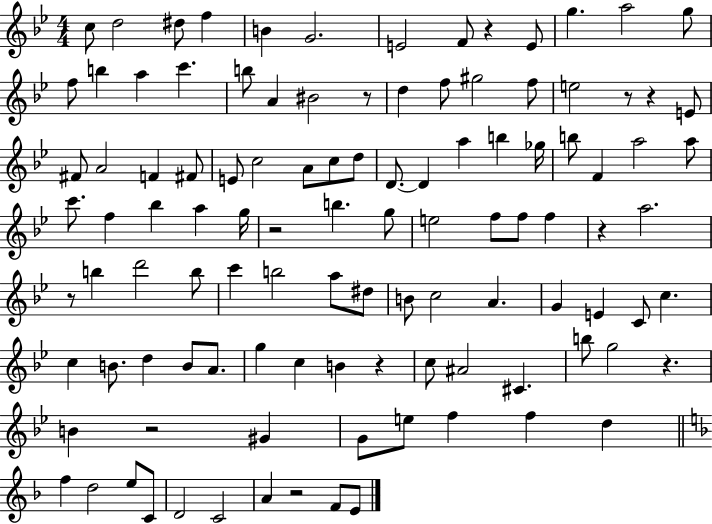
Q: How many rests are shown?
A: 11